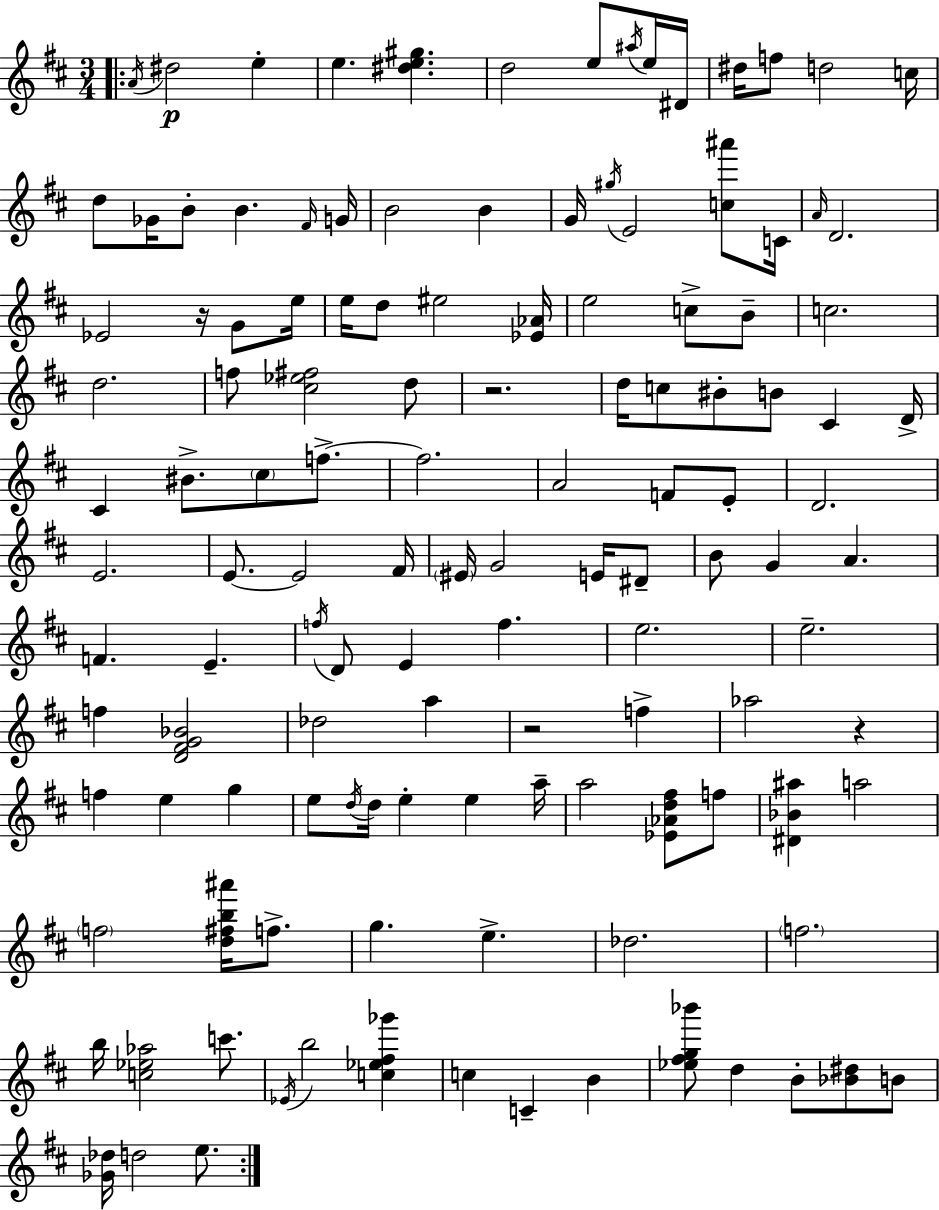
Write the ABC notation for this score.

X:1
T:
M:3/4
L:1/8
K:D
|: {/A/2} !p!^d4 .e2 | e3 [^de^g]3 | d4 e {/^a/2} e/2 ^D/2 | ^d/2 =f =d4 =c/2 |
d _G/2 .B B3 {F/2} =G/2 | B4 B2 | G/2 {/^g/2} E4 [=c^a'] =C/2 | {A/2} D6 |
_E4 z/2 G =e/2 | e/2 d ^e4 [_E_A]/2 | e4 !accent!=c !tenuto!B | =c6 |
d6 | =f [c_e^f]4 d | z6 | d/2 =c .^B =B ^C2 !accent!D/2 |
C2 !accent!^B3/2 c !accent!=f3/2- | =f6 | A4 =F .E | D6 |
E6 | E3/2- E4 F/2 | ^E/2 G4 =E/2 !tenuto!^D | B G2 A3 |
=F3 !tenuto!E3 | {/=f/2} D E2 =f3 | e6 | !tenuto!e6 |
=f2 [D^FG_B]4 | _d4 a2 | z4 !accent!=f2 | _a4 z2 |
=f2 e2 g2 | e {/d/2} d/2 .e2 e2 !tenuto!a/2 | a4 [_E_Adf] =f | [^D_B^a]2 =a4 |
=f4 [d^fb^a']/2 !accent!=f3/2 | g3 !accent!e3 | _d6 | =f6 |
b/2 [=c_e_a]4 =c'3/2 | {/_E/2} b4 [=c_ef_g']2 | =c2 !tenuto!=C2 B2 | [_efg_b'] d2 .=B [_B^d] =B |
[_G_d]/2 =d4 e3/2 :|